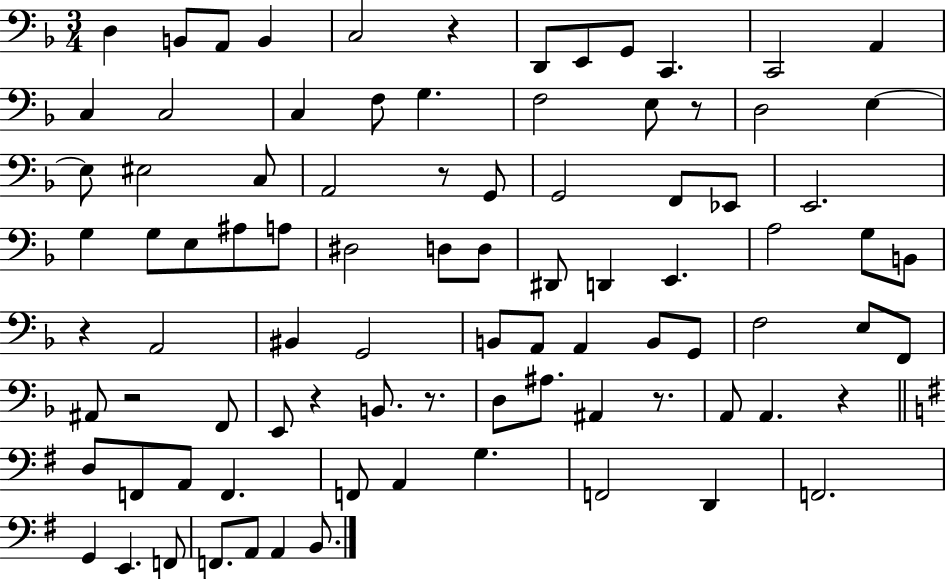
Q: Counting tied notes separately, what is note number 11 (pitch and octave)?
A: A2